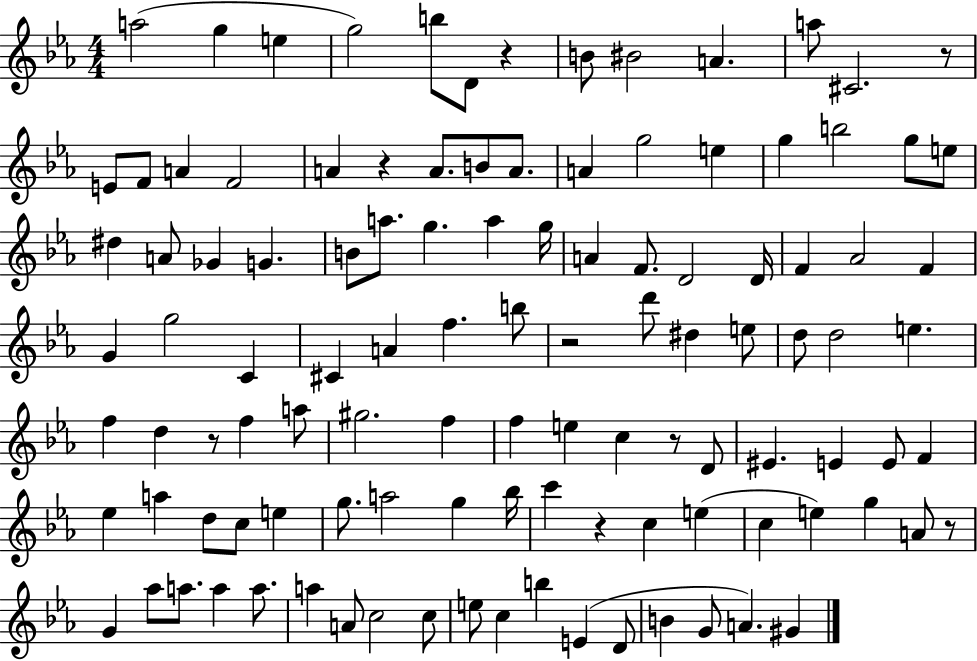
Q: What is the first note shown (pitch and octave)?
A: A5